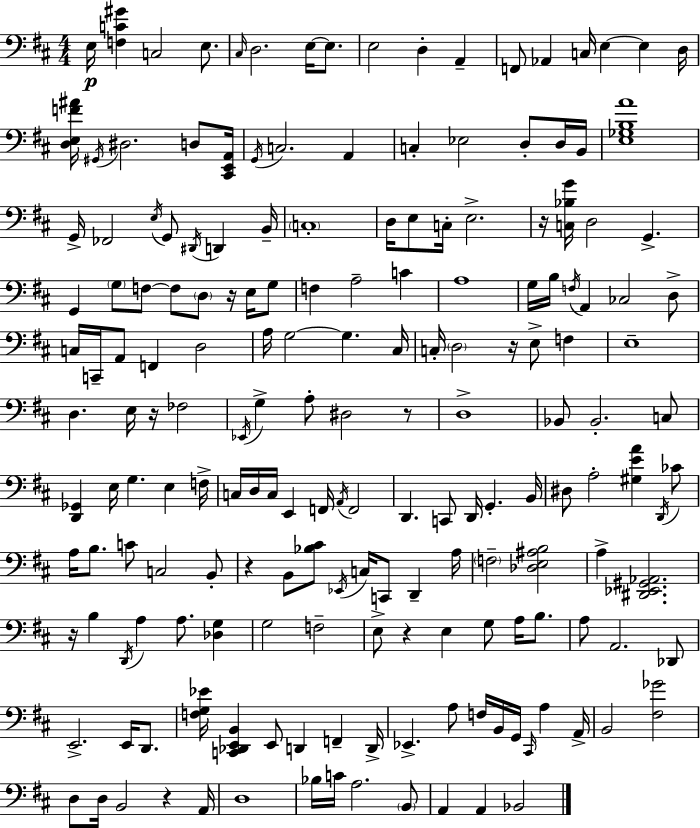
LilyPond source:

{
  \clef bass
  \numericTimeSignature
  \time 4/4
  \key d \major
  e16\p <f c' gis'>4 c2 e8. | \grace { cis16 } d2. e16~ e8. | e2 d4-. a,4-- | f,8 aes,4 c16 e4~ e4 d16 | \break <d e f' ais'>16 \acciaccatura { gis,16 } dis2. d8 <cis, e, a,>16 | \acciaccatura { g,16 } c2. a,4 | c4-. ees2 d8-. d16 b,16 | <e ges b a'>1 | \break g,16-> fes,2 \acciaccatura { e16 } g,8 \acciaccatura { dis,16 } d,4 b,16-- | \parenthesize c1-. | d16 e8 c16-. e2.-> | r16 <c bes g'>16 d2 g,4.-> | \break g,4 \parenthesize g8 f8~ f8 \parenthesize d8 r16 e16 g8 | f4 a2-- c'4 | a1 | g16 b16 \acciaccatura { f16 } a,4 ces2 d8-> | \break c16 c,16-- a,8 f,4 d2 | a16 g2~ g4. cis16 | c16-. \parenthesize d2 r16 e8-> f4 | e1-- | \break d4. e16 r16 fes2 | \acciaccatura { ees,16 } g4-> a8-. dis2 r8 | d1-> | bes,8 bes,2.-. c8 | \break <d, ges,>4 e16 g4. e4 f16-> | c16 d16 c16 e,4 f,16 \acciaccatura { a,16 } f,2 | d,4. c,8 d,16 g,4.-. b,16 | dis8 a2-. <gis e' a'>4 \acciaccatura { d,16 } ces'8 | \break a16 b8. c'8 c2 b,8-. | r4 b,8 <bes cis'>8 \acciaccatura { ees,16 } c16 c,8 d,4-- a16 | \parenthesize f2-- <des e ais b>2 | a4-> <dis, ees, gis, aes,>2. | \break r16 b4 \acciaccatura { d,16 } a4 a8. <des g>4 | g2 f2-- | e8-> r4 e4 g8 a16 b8. | a8 a,2. des,8 | \break e,2.-> e,16 d,8. | <f g ees'>16 <c, des, e, b,>4 e,8 d,4 f,4-- d,16-> | ees,4.-> a8 f16 b,16 g,16 \grace { cis,16 } a4 a,16-> | b,2 <fis ges'>2 | \break d8 d16 b,2 r4 a,16 | d1 | bes16 c'16 a2. \parenthesize b,8 | a,4 a,4 bes,2 | \break \bar "|."
}